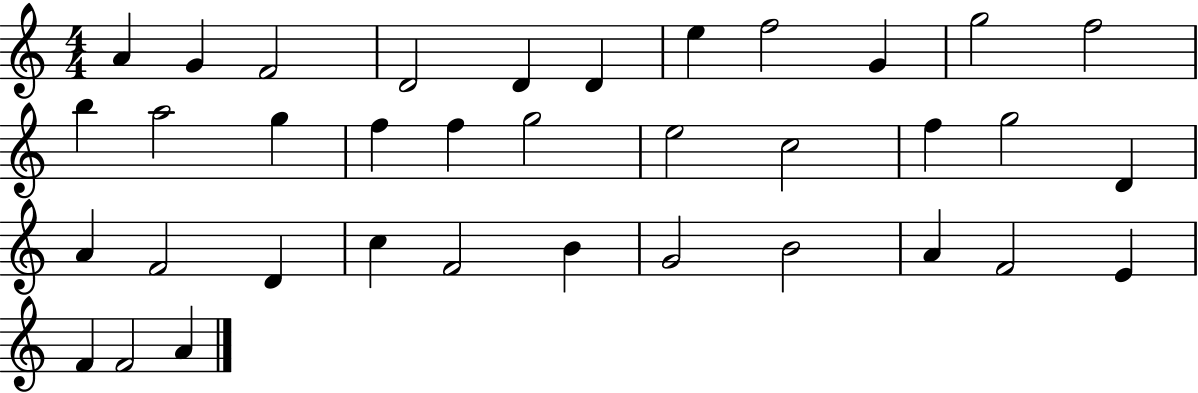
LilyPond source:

{
  \clef treble
  \numericTimeSignature
  \time 4/4
  \key c \major
  a'4 g'4 f'2 | d'2 d'4 d'4 | e''4 f''2 g'4 | g''2 f''2 | \break b''4 a''2 g''4 | f''4 f''4 g''2 | e''2 c''2 | f''4 g''2 d'4 | \break a'4 f'2 d'4 | c''4 f'2 b'4 | g'2 b'2 | a'4 f'2 e'4 | \break f'4 f'2 a'4 | \bar "|."
}